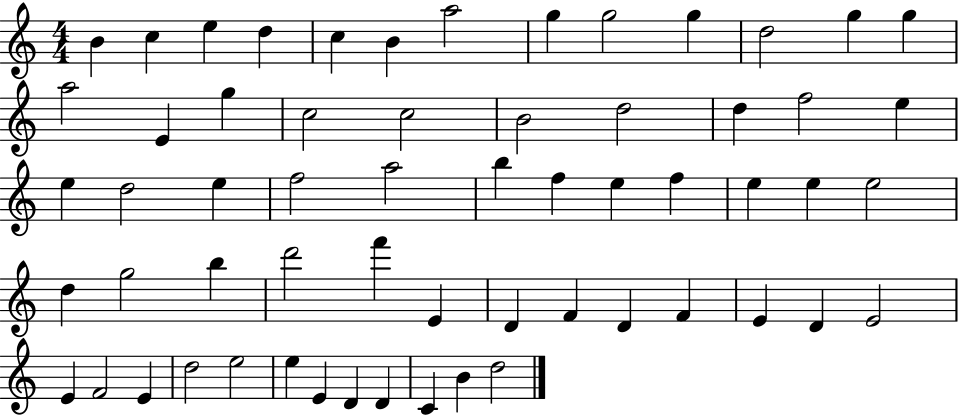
{
  \clef treble
  \numericTimeSignature
  \time 4/4
  \key c \major
  b'4 c''4 e''4 d''4 | c''4 b'4 a''2 | g''4 g''2 g''4 | d''2 g''4 g''4 | \break a''2 e'4 g''4 | c''2 c''2 | b'2 d''2 | d''4 f''2 e''4 | \break e''4 d''2 e''4 | f''2 a''2 | b''4 f''4 e''4 f''4 | e''4 e''4 e''2 | \break d''4 g''2 b''4 | d'''2 f'''4 e'4 | d'4 f'4 d'4 f'4 | e'4 d'4 e'2 | \break e'4 f'2 e'4 | d''2 e''2 | e''4 e'4 d'4 d'4 | c'4 b'4 d''2 | \break \bar "|."
}